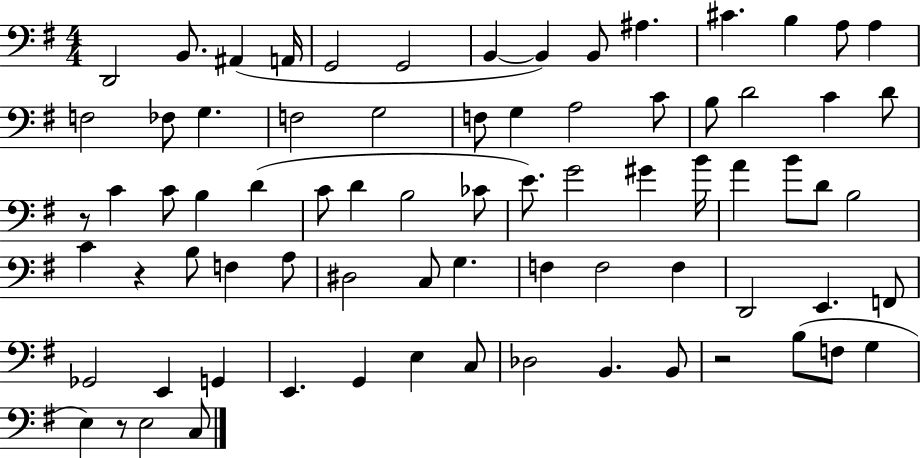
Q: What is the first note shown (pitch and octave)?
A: D2